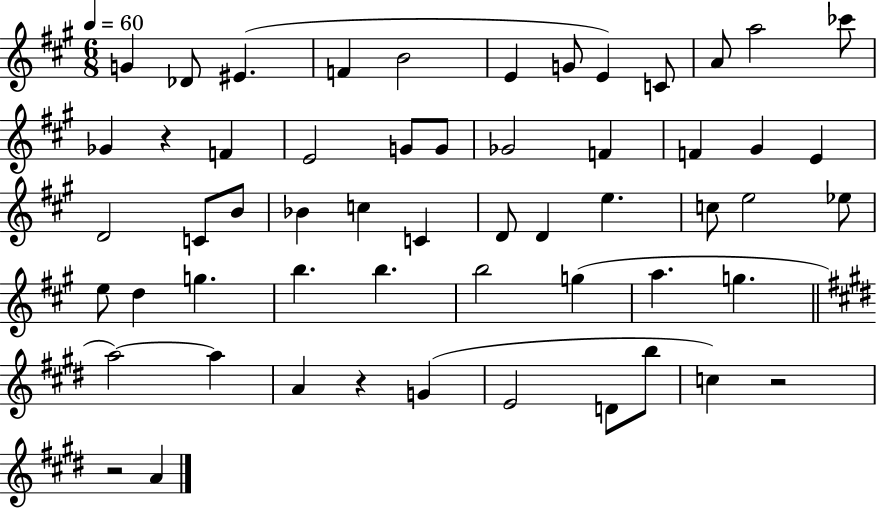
{
  \clef treble
  \numericTimeSignature
  \time 6/8
  \key a \major
  \tempo 4 = 60
  g'4 des'8 eis'4.( | f'4 b'2 | e'4 g'8 e'4) c'8 | a'8 a''2 ces'''8 | \break ges'4 r4 f'4 | e'2 g'8 g'8 | ges'2 f'4 | f'4 gis'4 e'4 | \break d'2 c'8 b'8 | bes'4 c''4 c'4 | d'8 d'4 e''4. | c''8 e''2 ees''8 | \break e''8 d''4 g''4. | b''4. b''4. | b''2 g''4( | a''4. g''4. | \break \bar "||" \break \key e \major a''2~) a''4 | a'4 r4 g'4( | e'2 d'8 b''8 | c''4) r2 | \break r2 a'4 | \bar "|."
}